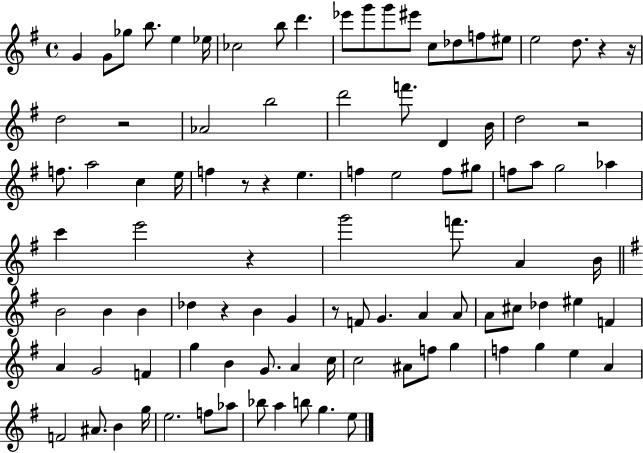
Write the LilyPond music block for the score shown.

{
  \clef treble
  \time 4/4
  \defaultTimeSignature
  \key g \major
  g'4 g'8 ges''8 b''8. e''4 ees''16 | ces''2 b''8 d'''4. | ees'''8 g'''8 g'''8 eis'''8 c''8 des''8 f''8 eis''8 | e''2 d''8. r4 r16 | \break d''2 r2 | aes'2 b''2 | d'''2 f'''8. d'4 b'16 | d''2 r2 | \break f''8. a''2 c''4 e''16 | f''4 r8 r4 e''4. | f''4 e''2 f''8 gis''8 | f''8 a''8 g''2 aes''4 | \break c'''4 e'''2 r4 | g'''2 f'''8. a'4 b'16 | \bar "||" \break \key e \minor b'2 b'4 b'4 | des''4 r4 b'4 g'4 | r8 f'8 g'4. a'4 a'8 | a'8 cis''8 des''4 eis''4 f'4 | \break a'4 g'2 f'4 | g''4 b'4 g'8. a'4 c''16 | c''2 ais'8 f''8 g''4 | f''4 g''4 e''4 a'4 | \break f'2 ais'8. b'4 g''16 | e''2. f''8 aes''8 | bes''8 a''4 b''8 g''4. e''8 | \bar "|."
}